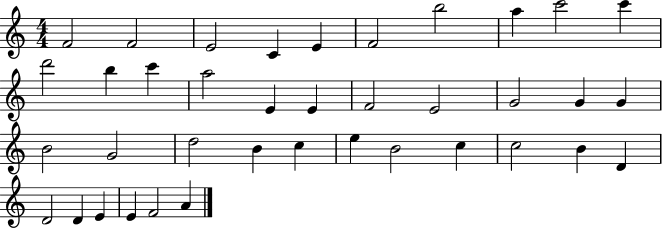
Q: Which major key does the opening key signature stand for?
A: C major